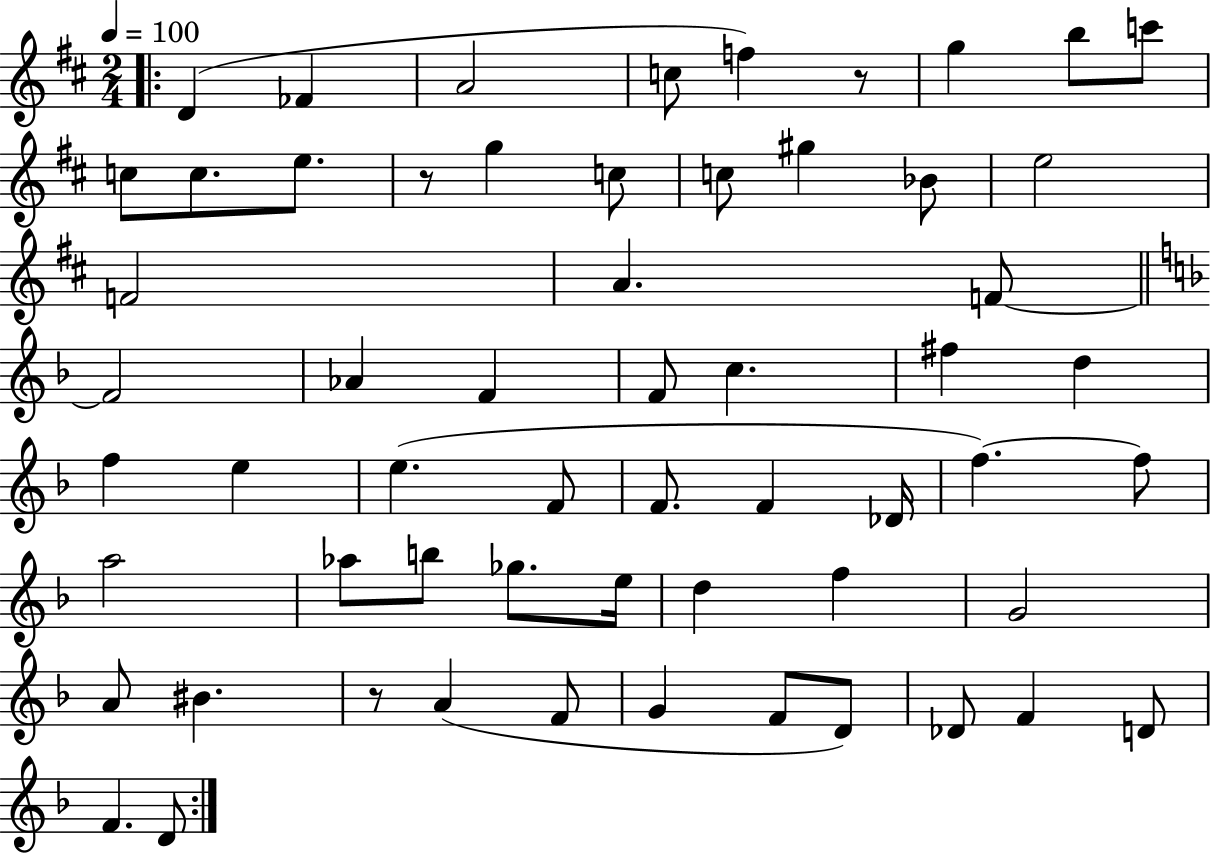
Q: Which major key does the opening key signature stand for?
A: D major